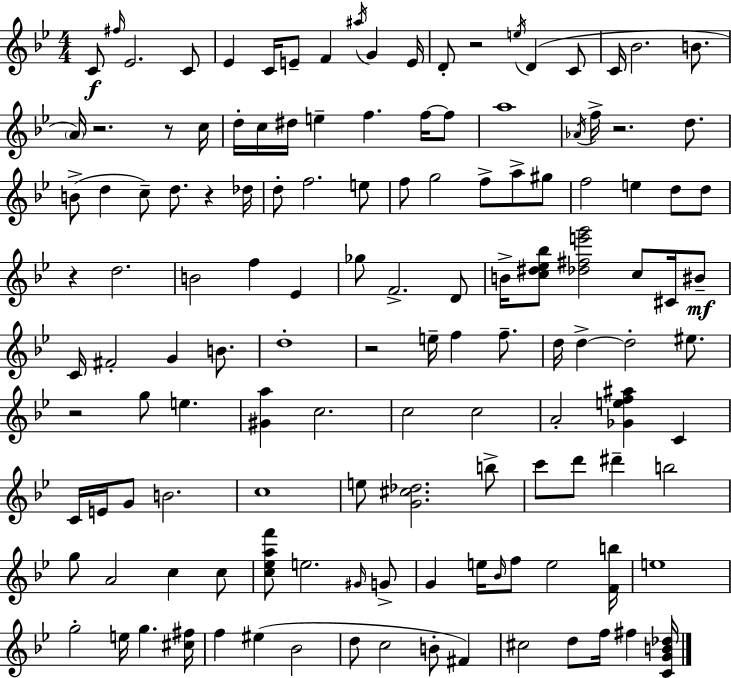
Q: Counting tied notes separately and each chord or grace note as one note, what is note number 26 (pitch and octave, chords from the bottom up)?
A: F5